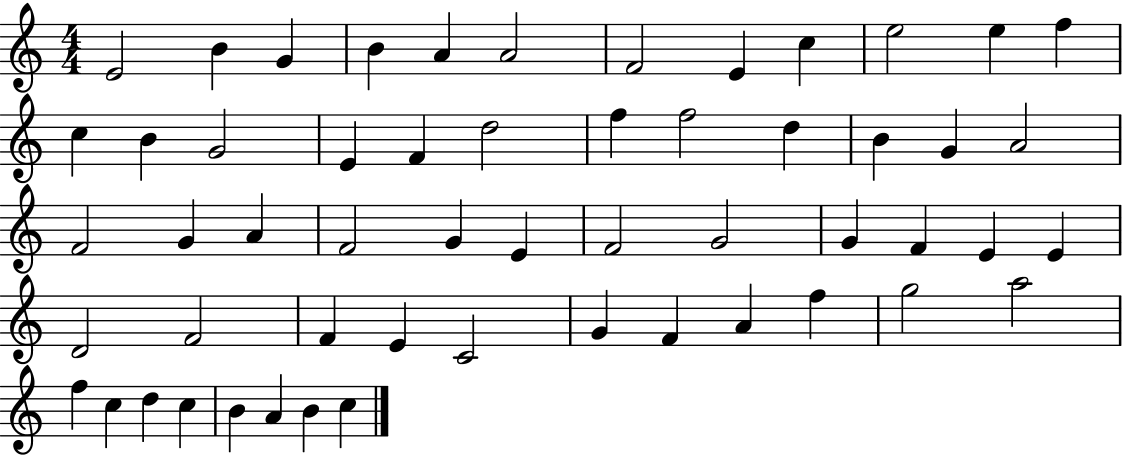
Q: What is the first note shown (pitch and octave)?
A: E4